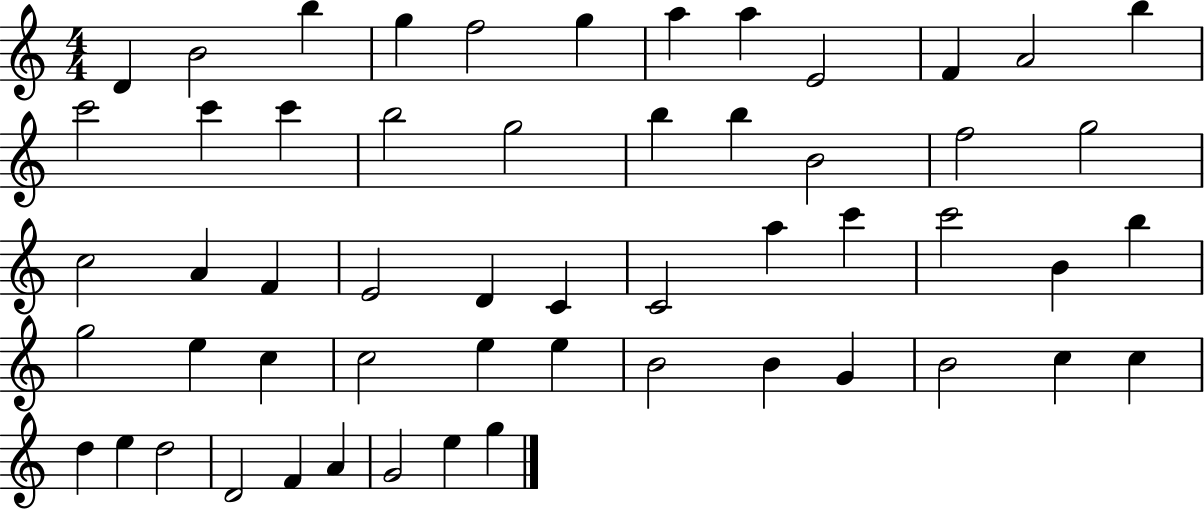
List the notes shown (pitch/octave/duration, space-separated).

D4/q B4/h B5/q G5/q F5/h G5/q A5/q A5/q E4/h F4/q A4/h B5/q C6/h C6/q C6/q B5/h G5/h B5/q B5/q B4/h F5/h G5/h C5/h A4/q F4/q E4/h D4/q C4/q C4/h A5/q C6/q C6/h B4/q B5/q G5/h E5/q C5/q C5/h E5/q E5/q B4/h B4/q G4/q B4/h C5/q C5/q D5/q E5/q D5/h D4/h F4/q A4/q G4/h E5/q G5/q